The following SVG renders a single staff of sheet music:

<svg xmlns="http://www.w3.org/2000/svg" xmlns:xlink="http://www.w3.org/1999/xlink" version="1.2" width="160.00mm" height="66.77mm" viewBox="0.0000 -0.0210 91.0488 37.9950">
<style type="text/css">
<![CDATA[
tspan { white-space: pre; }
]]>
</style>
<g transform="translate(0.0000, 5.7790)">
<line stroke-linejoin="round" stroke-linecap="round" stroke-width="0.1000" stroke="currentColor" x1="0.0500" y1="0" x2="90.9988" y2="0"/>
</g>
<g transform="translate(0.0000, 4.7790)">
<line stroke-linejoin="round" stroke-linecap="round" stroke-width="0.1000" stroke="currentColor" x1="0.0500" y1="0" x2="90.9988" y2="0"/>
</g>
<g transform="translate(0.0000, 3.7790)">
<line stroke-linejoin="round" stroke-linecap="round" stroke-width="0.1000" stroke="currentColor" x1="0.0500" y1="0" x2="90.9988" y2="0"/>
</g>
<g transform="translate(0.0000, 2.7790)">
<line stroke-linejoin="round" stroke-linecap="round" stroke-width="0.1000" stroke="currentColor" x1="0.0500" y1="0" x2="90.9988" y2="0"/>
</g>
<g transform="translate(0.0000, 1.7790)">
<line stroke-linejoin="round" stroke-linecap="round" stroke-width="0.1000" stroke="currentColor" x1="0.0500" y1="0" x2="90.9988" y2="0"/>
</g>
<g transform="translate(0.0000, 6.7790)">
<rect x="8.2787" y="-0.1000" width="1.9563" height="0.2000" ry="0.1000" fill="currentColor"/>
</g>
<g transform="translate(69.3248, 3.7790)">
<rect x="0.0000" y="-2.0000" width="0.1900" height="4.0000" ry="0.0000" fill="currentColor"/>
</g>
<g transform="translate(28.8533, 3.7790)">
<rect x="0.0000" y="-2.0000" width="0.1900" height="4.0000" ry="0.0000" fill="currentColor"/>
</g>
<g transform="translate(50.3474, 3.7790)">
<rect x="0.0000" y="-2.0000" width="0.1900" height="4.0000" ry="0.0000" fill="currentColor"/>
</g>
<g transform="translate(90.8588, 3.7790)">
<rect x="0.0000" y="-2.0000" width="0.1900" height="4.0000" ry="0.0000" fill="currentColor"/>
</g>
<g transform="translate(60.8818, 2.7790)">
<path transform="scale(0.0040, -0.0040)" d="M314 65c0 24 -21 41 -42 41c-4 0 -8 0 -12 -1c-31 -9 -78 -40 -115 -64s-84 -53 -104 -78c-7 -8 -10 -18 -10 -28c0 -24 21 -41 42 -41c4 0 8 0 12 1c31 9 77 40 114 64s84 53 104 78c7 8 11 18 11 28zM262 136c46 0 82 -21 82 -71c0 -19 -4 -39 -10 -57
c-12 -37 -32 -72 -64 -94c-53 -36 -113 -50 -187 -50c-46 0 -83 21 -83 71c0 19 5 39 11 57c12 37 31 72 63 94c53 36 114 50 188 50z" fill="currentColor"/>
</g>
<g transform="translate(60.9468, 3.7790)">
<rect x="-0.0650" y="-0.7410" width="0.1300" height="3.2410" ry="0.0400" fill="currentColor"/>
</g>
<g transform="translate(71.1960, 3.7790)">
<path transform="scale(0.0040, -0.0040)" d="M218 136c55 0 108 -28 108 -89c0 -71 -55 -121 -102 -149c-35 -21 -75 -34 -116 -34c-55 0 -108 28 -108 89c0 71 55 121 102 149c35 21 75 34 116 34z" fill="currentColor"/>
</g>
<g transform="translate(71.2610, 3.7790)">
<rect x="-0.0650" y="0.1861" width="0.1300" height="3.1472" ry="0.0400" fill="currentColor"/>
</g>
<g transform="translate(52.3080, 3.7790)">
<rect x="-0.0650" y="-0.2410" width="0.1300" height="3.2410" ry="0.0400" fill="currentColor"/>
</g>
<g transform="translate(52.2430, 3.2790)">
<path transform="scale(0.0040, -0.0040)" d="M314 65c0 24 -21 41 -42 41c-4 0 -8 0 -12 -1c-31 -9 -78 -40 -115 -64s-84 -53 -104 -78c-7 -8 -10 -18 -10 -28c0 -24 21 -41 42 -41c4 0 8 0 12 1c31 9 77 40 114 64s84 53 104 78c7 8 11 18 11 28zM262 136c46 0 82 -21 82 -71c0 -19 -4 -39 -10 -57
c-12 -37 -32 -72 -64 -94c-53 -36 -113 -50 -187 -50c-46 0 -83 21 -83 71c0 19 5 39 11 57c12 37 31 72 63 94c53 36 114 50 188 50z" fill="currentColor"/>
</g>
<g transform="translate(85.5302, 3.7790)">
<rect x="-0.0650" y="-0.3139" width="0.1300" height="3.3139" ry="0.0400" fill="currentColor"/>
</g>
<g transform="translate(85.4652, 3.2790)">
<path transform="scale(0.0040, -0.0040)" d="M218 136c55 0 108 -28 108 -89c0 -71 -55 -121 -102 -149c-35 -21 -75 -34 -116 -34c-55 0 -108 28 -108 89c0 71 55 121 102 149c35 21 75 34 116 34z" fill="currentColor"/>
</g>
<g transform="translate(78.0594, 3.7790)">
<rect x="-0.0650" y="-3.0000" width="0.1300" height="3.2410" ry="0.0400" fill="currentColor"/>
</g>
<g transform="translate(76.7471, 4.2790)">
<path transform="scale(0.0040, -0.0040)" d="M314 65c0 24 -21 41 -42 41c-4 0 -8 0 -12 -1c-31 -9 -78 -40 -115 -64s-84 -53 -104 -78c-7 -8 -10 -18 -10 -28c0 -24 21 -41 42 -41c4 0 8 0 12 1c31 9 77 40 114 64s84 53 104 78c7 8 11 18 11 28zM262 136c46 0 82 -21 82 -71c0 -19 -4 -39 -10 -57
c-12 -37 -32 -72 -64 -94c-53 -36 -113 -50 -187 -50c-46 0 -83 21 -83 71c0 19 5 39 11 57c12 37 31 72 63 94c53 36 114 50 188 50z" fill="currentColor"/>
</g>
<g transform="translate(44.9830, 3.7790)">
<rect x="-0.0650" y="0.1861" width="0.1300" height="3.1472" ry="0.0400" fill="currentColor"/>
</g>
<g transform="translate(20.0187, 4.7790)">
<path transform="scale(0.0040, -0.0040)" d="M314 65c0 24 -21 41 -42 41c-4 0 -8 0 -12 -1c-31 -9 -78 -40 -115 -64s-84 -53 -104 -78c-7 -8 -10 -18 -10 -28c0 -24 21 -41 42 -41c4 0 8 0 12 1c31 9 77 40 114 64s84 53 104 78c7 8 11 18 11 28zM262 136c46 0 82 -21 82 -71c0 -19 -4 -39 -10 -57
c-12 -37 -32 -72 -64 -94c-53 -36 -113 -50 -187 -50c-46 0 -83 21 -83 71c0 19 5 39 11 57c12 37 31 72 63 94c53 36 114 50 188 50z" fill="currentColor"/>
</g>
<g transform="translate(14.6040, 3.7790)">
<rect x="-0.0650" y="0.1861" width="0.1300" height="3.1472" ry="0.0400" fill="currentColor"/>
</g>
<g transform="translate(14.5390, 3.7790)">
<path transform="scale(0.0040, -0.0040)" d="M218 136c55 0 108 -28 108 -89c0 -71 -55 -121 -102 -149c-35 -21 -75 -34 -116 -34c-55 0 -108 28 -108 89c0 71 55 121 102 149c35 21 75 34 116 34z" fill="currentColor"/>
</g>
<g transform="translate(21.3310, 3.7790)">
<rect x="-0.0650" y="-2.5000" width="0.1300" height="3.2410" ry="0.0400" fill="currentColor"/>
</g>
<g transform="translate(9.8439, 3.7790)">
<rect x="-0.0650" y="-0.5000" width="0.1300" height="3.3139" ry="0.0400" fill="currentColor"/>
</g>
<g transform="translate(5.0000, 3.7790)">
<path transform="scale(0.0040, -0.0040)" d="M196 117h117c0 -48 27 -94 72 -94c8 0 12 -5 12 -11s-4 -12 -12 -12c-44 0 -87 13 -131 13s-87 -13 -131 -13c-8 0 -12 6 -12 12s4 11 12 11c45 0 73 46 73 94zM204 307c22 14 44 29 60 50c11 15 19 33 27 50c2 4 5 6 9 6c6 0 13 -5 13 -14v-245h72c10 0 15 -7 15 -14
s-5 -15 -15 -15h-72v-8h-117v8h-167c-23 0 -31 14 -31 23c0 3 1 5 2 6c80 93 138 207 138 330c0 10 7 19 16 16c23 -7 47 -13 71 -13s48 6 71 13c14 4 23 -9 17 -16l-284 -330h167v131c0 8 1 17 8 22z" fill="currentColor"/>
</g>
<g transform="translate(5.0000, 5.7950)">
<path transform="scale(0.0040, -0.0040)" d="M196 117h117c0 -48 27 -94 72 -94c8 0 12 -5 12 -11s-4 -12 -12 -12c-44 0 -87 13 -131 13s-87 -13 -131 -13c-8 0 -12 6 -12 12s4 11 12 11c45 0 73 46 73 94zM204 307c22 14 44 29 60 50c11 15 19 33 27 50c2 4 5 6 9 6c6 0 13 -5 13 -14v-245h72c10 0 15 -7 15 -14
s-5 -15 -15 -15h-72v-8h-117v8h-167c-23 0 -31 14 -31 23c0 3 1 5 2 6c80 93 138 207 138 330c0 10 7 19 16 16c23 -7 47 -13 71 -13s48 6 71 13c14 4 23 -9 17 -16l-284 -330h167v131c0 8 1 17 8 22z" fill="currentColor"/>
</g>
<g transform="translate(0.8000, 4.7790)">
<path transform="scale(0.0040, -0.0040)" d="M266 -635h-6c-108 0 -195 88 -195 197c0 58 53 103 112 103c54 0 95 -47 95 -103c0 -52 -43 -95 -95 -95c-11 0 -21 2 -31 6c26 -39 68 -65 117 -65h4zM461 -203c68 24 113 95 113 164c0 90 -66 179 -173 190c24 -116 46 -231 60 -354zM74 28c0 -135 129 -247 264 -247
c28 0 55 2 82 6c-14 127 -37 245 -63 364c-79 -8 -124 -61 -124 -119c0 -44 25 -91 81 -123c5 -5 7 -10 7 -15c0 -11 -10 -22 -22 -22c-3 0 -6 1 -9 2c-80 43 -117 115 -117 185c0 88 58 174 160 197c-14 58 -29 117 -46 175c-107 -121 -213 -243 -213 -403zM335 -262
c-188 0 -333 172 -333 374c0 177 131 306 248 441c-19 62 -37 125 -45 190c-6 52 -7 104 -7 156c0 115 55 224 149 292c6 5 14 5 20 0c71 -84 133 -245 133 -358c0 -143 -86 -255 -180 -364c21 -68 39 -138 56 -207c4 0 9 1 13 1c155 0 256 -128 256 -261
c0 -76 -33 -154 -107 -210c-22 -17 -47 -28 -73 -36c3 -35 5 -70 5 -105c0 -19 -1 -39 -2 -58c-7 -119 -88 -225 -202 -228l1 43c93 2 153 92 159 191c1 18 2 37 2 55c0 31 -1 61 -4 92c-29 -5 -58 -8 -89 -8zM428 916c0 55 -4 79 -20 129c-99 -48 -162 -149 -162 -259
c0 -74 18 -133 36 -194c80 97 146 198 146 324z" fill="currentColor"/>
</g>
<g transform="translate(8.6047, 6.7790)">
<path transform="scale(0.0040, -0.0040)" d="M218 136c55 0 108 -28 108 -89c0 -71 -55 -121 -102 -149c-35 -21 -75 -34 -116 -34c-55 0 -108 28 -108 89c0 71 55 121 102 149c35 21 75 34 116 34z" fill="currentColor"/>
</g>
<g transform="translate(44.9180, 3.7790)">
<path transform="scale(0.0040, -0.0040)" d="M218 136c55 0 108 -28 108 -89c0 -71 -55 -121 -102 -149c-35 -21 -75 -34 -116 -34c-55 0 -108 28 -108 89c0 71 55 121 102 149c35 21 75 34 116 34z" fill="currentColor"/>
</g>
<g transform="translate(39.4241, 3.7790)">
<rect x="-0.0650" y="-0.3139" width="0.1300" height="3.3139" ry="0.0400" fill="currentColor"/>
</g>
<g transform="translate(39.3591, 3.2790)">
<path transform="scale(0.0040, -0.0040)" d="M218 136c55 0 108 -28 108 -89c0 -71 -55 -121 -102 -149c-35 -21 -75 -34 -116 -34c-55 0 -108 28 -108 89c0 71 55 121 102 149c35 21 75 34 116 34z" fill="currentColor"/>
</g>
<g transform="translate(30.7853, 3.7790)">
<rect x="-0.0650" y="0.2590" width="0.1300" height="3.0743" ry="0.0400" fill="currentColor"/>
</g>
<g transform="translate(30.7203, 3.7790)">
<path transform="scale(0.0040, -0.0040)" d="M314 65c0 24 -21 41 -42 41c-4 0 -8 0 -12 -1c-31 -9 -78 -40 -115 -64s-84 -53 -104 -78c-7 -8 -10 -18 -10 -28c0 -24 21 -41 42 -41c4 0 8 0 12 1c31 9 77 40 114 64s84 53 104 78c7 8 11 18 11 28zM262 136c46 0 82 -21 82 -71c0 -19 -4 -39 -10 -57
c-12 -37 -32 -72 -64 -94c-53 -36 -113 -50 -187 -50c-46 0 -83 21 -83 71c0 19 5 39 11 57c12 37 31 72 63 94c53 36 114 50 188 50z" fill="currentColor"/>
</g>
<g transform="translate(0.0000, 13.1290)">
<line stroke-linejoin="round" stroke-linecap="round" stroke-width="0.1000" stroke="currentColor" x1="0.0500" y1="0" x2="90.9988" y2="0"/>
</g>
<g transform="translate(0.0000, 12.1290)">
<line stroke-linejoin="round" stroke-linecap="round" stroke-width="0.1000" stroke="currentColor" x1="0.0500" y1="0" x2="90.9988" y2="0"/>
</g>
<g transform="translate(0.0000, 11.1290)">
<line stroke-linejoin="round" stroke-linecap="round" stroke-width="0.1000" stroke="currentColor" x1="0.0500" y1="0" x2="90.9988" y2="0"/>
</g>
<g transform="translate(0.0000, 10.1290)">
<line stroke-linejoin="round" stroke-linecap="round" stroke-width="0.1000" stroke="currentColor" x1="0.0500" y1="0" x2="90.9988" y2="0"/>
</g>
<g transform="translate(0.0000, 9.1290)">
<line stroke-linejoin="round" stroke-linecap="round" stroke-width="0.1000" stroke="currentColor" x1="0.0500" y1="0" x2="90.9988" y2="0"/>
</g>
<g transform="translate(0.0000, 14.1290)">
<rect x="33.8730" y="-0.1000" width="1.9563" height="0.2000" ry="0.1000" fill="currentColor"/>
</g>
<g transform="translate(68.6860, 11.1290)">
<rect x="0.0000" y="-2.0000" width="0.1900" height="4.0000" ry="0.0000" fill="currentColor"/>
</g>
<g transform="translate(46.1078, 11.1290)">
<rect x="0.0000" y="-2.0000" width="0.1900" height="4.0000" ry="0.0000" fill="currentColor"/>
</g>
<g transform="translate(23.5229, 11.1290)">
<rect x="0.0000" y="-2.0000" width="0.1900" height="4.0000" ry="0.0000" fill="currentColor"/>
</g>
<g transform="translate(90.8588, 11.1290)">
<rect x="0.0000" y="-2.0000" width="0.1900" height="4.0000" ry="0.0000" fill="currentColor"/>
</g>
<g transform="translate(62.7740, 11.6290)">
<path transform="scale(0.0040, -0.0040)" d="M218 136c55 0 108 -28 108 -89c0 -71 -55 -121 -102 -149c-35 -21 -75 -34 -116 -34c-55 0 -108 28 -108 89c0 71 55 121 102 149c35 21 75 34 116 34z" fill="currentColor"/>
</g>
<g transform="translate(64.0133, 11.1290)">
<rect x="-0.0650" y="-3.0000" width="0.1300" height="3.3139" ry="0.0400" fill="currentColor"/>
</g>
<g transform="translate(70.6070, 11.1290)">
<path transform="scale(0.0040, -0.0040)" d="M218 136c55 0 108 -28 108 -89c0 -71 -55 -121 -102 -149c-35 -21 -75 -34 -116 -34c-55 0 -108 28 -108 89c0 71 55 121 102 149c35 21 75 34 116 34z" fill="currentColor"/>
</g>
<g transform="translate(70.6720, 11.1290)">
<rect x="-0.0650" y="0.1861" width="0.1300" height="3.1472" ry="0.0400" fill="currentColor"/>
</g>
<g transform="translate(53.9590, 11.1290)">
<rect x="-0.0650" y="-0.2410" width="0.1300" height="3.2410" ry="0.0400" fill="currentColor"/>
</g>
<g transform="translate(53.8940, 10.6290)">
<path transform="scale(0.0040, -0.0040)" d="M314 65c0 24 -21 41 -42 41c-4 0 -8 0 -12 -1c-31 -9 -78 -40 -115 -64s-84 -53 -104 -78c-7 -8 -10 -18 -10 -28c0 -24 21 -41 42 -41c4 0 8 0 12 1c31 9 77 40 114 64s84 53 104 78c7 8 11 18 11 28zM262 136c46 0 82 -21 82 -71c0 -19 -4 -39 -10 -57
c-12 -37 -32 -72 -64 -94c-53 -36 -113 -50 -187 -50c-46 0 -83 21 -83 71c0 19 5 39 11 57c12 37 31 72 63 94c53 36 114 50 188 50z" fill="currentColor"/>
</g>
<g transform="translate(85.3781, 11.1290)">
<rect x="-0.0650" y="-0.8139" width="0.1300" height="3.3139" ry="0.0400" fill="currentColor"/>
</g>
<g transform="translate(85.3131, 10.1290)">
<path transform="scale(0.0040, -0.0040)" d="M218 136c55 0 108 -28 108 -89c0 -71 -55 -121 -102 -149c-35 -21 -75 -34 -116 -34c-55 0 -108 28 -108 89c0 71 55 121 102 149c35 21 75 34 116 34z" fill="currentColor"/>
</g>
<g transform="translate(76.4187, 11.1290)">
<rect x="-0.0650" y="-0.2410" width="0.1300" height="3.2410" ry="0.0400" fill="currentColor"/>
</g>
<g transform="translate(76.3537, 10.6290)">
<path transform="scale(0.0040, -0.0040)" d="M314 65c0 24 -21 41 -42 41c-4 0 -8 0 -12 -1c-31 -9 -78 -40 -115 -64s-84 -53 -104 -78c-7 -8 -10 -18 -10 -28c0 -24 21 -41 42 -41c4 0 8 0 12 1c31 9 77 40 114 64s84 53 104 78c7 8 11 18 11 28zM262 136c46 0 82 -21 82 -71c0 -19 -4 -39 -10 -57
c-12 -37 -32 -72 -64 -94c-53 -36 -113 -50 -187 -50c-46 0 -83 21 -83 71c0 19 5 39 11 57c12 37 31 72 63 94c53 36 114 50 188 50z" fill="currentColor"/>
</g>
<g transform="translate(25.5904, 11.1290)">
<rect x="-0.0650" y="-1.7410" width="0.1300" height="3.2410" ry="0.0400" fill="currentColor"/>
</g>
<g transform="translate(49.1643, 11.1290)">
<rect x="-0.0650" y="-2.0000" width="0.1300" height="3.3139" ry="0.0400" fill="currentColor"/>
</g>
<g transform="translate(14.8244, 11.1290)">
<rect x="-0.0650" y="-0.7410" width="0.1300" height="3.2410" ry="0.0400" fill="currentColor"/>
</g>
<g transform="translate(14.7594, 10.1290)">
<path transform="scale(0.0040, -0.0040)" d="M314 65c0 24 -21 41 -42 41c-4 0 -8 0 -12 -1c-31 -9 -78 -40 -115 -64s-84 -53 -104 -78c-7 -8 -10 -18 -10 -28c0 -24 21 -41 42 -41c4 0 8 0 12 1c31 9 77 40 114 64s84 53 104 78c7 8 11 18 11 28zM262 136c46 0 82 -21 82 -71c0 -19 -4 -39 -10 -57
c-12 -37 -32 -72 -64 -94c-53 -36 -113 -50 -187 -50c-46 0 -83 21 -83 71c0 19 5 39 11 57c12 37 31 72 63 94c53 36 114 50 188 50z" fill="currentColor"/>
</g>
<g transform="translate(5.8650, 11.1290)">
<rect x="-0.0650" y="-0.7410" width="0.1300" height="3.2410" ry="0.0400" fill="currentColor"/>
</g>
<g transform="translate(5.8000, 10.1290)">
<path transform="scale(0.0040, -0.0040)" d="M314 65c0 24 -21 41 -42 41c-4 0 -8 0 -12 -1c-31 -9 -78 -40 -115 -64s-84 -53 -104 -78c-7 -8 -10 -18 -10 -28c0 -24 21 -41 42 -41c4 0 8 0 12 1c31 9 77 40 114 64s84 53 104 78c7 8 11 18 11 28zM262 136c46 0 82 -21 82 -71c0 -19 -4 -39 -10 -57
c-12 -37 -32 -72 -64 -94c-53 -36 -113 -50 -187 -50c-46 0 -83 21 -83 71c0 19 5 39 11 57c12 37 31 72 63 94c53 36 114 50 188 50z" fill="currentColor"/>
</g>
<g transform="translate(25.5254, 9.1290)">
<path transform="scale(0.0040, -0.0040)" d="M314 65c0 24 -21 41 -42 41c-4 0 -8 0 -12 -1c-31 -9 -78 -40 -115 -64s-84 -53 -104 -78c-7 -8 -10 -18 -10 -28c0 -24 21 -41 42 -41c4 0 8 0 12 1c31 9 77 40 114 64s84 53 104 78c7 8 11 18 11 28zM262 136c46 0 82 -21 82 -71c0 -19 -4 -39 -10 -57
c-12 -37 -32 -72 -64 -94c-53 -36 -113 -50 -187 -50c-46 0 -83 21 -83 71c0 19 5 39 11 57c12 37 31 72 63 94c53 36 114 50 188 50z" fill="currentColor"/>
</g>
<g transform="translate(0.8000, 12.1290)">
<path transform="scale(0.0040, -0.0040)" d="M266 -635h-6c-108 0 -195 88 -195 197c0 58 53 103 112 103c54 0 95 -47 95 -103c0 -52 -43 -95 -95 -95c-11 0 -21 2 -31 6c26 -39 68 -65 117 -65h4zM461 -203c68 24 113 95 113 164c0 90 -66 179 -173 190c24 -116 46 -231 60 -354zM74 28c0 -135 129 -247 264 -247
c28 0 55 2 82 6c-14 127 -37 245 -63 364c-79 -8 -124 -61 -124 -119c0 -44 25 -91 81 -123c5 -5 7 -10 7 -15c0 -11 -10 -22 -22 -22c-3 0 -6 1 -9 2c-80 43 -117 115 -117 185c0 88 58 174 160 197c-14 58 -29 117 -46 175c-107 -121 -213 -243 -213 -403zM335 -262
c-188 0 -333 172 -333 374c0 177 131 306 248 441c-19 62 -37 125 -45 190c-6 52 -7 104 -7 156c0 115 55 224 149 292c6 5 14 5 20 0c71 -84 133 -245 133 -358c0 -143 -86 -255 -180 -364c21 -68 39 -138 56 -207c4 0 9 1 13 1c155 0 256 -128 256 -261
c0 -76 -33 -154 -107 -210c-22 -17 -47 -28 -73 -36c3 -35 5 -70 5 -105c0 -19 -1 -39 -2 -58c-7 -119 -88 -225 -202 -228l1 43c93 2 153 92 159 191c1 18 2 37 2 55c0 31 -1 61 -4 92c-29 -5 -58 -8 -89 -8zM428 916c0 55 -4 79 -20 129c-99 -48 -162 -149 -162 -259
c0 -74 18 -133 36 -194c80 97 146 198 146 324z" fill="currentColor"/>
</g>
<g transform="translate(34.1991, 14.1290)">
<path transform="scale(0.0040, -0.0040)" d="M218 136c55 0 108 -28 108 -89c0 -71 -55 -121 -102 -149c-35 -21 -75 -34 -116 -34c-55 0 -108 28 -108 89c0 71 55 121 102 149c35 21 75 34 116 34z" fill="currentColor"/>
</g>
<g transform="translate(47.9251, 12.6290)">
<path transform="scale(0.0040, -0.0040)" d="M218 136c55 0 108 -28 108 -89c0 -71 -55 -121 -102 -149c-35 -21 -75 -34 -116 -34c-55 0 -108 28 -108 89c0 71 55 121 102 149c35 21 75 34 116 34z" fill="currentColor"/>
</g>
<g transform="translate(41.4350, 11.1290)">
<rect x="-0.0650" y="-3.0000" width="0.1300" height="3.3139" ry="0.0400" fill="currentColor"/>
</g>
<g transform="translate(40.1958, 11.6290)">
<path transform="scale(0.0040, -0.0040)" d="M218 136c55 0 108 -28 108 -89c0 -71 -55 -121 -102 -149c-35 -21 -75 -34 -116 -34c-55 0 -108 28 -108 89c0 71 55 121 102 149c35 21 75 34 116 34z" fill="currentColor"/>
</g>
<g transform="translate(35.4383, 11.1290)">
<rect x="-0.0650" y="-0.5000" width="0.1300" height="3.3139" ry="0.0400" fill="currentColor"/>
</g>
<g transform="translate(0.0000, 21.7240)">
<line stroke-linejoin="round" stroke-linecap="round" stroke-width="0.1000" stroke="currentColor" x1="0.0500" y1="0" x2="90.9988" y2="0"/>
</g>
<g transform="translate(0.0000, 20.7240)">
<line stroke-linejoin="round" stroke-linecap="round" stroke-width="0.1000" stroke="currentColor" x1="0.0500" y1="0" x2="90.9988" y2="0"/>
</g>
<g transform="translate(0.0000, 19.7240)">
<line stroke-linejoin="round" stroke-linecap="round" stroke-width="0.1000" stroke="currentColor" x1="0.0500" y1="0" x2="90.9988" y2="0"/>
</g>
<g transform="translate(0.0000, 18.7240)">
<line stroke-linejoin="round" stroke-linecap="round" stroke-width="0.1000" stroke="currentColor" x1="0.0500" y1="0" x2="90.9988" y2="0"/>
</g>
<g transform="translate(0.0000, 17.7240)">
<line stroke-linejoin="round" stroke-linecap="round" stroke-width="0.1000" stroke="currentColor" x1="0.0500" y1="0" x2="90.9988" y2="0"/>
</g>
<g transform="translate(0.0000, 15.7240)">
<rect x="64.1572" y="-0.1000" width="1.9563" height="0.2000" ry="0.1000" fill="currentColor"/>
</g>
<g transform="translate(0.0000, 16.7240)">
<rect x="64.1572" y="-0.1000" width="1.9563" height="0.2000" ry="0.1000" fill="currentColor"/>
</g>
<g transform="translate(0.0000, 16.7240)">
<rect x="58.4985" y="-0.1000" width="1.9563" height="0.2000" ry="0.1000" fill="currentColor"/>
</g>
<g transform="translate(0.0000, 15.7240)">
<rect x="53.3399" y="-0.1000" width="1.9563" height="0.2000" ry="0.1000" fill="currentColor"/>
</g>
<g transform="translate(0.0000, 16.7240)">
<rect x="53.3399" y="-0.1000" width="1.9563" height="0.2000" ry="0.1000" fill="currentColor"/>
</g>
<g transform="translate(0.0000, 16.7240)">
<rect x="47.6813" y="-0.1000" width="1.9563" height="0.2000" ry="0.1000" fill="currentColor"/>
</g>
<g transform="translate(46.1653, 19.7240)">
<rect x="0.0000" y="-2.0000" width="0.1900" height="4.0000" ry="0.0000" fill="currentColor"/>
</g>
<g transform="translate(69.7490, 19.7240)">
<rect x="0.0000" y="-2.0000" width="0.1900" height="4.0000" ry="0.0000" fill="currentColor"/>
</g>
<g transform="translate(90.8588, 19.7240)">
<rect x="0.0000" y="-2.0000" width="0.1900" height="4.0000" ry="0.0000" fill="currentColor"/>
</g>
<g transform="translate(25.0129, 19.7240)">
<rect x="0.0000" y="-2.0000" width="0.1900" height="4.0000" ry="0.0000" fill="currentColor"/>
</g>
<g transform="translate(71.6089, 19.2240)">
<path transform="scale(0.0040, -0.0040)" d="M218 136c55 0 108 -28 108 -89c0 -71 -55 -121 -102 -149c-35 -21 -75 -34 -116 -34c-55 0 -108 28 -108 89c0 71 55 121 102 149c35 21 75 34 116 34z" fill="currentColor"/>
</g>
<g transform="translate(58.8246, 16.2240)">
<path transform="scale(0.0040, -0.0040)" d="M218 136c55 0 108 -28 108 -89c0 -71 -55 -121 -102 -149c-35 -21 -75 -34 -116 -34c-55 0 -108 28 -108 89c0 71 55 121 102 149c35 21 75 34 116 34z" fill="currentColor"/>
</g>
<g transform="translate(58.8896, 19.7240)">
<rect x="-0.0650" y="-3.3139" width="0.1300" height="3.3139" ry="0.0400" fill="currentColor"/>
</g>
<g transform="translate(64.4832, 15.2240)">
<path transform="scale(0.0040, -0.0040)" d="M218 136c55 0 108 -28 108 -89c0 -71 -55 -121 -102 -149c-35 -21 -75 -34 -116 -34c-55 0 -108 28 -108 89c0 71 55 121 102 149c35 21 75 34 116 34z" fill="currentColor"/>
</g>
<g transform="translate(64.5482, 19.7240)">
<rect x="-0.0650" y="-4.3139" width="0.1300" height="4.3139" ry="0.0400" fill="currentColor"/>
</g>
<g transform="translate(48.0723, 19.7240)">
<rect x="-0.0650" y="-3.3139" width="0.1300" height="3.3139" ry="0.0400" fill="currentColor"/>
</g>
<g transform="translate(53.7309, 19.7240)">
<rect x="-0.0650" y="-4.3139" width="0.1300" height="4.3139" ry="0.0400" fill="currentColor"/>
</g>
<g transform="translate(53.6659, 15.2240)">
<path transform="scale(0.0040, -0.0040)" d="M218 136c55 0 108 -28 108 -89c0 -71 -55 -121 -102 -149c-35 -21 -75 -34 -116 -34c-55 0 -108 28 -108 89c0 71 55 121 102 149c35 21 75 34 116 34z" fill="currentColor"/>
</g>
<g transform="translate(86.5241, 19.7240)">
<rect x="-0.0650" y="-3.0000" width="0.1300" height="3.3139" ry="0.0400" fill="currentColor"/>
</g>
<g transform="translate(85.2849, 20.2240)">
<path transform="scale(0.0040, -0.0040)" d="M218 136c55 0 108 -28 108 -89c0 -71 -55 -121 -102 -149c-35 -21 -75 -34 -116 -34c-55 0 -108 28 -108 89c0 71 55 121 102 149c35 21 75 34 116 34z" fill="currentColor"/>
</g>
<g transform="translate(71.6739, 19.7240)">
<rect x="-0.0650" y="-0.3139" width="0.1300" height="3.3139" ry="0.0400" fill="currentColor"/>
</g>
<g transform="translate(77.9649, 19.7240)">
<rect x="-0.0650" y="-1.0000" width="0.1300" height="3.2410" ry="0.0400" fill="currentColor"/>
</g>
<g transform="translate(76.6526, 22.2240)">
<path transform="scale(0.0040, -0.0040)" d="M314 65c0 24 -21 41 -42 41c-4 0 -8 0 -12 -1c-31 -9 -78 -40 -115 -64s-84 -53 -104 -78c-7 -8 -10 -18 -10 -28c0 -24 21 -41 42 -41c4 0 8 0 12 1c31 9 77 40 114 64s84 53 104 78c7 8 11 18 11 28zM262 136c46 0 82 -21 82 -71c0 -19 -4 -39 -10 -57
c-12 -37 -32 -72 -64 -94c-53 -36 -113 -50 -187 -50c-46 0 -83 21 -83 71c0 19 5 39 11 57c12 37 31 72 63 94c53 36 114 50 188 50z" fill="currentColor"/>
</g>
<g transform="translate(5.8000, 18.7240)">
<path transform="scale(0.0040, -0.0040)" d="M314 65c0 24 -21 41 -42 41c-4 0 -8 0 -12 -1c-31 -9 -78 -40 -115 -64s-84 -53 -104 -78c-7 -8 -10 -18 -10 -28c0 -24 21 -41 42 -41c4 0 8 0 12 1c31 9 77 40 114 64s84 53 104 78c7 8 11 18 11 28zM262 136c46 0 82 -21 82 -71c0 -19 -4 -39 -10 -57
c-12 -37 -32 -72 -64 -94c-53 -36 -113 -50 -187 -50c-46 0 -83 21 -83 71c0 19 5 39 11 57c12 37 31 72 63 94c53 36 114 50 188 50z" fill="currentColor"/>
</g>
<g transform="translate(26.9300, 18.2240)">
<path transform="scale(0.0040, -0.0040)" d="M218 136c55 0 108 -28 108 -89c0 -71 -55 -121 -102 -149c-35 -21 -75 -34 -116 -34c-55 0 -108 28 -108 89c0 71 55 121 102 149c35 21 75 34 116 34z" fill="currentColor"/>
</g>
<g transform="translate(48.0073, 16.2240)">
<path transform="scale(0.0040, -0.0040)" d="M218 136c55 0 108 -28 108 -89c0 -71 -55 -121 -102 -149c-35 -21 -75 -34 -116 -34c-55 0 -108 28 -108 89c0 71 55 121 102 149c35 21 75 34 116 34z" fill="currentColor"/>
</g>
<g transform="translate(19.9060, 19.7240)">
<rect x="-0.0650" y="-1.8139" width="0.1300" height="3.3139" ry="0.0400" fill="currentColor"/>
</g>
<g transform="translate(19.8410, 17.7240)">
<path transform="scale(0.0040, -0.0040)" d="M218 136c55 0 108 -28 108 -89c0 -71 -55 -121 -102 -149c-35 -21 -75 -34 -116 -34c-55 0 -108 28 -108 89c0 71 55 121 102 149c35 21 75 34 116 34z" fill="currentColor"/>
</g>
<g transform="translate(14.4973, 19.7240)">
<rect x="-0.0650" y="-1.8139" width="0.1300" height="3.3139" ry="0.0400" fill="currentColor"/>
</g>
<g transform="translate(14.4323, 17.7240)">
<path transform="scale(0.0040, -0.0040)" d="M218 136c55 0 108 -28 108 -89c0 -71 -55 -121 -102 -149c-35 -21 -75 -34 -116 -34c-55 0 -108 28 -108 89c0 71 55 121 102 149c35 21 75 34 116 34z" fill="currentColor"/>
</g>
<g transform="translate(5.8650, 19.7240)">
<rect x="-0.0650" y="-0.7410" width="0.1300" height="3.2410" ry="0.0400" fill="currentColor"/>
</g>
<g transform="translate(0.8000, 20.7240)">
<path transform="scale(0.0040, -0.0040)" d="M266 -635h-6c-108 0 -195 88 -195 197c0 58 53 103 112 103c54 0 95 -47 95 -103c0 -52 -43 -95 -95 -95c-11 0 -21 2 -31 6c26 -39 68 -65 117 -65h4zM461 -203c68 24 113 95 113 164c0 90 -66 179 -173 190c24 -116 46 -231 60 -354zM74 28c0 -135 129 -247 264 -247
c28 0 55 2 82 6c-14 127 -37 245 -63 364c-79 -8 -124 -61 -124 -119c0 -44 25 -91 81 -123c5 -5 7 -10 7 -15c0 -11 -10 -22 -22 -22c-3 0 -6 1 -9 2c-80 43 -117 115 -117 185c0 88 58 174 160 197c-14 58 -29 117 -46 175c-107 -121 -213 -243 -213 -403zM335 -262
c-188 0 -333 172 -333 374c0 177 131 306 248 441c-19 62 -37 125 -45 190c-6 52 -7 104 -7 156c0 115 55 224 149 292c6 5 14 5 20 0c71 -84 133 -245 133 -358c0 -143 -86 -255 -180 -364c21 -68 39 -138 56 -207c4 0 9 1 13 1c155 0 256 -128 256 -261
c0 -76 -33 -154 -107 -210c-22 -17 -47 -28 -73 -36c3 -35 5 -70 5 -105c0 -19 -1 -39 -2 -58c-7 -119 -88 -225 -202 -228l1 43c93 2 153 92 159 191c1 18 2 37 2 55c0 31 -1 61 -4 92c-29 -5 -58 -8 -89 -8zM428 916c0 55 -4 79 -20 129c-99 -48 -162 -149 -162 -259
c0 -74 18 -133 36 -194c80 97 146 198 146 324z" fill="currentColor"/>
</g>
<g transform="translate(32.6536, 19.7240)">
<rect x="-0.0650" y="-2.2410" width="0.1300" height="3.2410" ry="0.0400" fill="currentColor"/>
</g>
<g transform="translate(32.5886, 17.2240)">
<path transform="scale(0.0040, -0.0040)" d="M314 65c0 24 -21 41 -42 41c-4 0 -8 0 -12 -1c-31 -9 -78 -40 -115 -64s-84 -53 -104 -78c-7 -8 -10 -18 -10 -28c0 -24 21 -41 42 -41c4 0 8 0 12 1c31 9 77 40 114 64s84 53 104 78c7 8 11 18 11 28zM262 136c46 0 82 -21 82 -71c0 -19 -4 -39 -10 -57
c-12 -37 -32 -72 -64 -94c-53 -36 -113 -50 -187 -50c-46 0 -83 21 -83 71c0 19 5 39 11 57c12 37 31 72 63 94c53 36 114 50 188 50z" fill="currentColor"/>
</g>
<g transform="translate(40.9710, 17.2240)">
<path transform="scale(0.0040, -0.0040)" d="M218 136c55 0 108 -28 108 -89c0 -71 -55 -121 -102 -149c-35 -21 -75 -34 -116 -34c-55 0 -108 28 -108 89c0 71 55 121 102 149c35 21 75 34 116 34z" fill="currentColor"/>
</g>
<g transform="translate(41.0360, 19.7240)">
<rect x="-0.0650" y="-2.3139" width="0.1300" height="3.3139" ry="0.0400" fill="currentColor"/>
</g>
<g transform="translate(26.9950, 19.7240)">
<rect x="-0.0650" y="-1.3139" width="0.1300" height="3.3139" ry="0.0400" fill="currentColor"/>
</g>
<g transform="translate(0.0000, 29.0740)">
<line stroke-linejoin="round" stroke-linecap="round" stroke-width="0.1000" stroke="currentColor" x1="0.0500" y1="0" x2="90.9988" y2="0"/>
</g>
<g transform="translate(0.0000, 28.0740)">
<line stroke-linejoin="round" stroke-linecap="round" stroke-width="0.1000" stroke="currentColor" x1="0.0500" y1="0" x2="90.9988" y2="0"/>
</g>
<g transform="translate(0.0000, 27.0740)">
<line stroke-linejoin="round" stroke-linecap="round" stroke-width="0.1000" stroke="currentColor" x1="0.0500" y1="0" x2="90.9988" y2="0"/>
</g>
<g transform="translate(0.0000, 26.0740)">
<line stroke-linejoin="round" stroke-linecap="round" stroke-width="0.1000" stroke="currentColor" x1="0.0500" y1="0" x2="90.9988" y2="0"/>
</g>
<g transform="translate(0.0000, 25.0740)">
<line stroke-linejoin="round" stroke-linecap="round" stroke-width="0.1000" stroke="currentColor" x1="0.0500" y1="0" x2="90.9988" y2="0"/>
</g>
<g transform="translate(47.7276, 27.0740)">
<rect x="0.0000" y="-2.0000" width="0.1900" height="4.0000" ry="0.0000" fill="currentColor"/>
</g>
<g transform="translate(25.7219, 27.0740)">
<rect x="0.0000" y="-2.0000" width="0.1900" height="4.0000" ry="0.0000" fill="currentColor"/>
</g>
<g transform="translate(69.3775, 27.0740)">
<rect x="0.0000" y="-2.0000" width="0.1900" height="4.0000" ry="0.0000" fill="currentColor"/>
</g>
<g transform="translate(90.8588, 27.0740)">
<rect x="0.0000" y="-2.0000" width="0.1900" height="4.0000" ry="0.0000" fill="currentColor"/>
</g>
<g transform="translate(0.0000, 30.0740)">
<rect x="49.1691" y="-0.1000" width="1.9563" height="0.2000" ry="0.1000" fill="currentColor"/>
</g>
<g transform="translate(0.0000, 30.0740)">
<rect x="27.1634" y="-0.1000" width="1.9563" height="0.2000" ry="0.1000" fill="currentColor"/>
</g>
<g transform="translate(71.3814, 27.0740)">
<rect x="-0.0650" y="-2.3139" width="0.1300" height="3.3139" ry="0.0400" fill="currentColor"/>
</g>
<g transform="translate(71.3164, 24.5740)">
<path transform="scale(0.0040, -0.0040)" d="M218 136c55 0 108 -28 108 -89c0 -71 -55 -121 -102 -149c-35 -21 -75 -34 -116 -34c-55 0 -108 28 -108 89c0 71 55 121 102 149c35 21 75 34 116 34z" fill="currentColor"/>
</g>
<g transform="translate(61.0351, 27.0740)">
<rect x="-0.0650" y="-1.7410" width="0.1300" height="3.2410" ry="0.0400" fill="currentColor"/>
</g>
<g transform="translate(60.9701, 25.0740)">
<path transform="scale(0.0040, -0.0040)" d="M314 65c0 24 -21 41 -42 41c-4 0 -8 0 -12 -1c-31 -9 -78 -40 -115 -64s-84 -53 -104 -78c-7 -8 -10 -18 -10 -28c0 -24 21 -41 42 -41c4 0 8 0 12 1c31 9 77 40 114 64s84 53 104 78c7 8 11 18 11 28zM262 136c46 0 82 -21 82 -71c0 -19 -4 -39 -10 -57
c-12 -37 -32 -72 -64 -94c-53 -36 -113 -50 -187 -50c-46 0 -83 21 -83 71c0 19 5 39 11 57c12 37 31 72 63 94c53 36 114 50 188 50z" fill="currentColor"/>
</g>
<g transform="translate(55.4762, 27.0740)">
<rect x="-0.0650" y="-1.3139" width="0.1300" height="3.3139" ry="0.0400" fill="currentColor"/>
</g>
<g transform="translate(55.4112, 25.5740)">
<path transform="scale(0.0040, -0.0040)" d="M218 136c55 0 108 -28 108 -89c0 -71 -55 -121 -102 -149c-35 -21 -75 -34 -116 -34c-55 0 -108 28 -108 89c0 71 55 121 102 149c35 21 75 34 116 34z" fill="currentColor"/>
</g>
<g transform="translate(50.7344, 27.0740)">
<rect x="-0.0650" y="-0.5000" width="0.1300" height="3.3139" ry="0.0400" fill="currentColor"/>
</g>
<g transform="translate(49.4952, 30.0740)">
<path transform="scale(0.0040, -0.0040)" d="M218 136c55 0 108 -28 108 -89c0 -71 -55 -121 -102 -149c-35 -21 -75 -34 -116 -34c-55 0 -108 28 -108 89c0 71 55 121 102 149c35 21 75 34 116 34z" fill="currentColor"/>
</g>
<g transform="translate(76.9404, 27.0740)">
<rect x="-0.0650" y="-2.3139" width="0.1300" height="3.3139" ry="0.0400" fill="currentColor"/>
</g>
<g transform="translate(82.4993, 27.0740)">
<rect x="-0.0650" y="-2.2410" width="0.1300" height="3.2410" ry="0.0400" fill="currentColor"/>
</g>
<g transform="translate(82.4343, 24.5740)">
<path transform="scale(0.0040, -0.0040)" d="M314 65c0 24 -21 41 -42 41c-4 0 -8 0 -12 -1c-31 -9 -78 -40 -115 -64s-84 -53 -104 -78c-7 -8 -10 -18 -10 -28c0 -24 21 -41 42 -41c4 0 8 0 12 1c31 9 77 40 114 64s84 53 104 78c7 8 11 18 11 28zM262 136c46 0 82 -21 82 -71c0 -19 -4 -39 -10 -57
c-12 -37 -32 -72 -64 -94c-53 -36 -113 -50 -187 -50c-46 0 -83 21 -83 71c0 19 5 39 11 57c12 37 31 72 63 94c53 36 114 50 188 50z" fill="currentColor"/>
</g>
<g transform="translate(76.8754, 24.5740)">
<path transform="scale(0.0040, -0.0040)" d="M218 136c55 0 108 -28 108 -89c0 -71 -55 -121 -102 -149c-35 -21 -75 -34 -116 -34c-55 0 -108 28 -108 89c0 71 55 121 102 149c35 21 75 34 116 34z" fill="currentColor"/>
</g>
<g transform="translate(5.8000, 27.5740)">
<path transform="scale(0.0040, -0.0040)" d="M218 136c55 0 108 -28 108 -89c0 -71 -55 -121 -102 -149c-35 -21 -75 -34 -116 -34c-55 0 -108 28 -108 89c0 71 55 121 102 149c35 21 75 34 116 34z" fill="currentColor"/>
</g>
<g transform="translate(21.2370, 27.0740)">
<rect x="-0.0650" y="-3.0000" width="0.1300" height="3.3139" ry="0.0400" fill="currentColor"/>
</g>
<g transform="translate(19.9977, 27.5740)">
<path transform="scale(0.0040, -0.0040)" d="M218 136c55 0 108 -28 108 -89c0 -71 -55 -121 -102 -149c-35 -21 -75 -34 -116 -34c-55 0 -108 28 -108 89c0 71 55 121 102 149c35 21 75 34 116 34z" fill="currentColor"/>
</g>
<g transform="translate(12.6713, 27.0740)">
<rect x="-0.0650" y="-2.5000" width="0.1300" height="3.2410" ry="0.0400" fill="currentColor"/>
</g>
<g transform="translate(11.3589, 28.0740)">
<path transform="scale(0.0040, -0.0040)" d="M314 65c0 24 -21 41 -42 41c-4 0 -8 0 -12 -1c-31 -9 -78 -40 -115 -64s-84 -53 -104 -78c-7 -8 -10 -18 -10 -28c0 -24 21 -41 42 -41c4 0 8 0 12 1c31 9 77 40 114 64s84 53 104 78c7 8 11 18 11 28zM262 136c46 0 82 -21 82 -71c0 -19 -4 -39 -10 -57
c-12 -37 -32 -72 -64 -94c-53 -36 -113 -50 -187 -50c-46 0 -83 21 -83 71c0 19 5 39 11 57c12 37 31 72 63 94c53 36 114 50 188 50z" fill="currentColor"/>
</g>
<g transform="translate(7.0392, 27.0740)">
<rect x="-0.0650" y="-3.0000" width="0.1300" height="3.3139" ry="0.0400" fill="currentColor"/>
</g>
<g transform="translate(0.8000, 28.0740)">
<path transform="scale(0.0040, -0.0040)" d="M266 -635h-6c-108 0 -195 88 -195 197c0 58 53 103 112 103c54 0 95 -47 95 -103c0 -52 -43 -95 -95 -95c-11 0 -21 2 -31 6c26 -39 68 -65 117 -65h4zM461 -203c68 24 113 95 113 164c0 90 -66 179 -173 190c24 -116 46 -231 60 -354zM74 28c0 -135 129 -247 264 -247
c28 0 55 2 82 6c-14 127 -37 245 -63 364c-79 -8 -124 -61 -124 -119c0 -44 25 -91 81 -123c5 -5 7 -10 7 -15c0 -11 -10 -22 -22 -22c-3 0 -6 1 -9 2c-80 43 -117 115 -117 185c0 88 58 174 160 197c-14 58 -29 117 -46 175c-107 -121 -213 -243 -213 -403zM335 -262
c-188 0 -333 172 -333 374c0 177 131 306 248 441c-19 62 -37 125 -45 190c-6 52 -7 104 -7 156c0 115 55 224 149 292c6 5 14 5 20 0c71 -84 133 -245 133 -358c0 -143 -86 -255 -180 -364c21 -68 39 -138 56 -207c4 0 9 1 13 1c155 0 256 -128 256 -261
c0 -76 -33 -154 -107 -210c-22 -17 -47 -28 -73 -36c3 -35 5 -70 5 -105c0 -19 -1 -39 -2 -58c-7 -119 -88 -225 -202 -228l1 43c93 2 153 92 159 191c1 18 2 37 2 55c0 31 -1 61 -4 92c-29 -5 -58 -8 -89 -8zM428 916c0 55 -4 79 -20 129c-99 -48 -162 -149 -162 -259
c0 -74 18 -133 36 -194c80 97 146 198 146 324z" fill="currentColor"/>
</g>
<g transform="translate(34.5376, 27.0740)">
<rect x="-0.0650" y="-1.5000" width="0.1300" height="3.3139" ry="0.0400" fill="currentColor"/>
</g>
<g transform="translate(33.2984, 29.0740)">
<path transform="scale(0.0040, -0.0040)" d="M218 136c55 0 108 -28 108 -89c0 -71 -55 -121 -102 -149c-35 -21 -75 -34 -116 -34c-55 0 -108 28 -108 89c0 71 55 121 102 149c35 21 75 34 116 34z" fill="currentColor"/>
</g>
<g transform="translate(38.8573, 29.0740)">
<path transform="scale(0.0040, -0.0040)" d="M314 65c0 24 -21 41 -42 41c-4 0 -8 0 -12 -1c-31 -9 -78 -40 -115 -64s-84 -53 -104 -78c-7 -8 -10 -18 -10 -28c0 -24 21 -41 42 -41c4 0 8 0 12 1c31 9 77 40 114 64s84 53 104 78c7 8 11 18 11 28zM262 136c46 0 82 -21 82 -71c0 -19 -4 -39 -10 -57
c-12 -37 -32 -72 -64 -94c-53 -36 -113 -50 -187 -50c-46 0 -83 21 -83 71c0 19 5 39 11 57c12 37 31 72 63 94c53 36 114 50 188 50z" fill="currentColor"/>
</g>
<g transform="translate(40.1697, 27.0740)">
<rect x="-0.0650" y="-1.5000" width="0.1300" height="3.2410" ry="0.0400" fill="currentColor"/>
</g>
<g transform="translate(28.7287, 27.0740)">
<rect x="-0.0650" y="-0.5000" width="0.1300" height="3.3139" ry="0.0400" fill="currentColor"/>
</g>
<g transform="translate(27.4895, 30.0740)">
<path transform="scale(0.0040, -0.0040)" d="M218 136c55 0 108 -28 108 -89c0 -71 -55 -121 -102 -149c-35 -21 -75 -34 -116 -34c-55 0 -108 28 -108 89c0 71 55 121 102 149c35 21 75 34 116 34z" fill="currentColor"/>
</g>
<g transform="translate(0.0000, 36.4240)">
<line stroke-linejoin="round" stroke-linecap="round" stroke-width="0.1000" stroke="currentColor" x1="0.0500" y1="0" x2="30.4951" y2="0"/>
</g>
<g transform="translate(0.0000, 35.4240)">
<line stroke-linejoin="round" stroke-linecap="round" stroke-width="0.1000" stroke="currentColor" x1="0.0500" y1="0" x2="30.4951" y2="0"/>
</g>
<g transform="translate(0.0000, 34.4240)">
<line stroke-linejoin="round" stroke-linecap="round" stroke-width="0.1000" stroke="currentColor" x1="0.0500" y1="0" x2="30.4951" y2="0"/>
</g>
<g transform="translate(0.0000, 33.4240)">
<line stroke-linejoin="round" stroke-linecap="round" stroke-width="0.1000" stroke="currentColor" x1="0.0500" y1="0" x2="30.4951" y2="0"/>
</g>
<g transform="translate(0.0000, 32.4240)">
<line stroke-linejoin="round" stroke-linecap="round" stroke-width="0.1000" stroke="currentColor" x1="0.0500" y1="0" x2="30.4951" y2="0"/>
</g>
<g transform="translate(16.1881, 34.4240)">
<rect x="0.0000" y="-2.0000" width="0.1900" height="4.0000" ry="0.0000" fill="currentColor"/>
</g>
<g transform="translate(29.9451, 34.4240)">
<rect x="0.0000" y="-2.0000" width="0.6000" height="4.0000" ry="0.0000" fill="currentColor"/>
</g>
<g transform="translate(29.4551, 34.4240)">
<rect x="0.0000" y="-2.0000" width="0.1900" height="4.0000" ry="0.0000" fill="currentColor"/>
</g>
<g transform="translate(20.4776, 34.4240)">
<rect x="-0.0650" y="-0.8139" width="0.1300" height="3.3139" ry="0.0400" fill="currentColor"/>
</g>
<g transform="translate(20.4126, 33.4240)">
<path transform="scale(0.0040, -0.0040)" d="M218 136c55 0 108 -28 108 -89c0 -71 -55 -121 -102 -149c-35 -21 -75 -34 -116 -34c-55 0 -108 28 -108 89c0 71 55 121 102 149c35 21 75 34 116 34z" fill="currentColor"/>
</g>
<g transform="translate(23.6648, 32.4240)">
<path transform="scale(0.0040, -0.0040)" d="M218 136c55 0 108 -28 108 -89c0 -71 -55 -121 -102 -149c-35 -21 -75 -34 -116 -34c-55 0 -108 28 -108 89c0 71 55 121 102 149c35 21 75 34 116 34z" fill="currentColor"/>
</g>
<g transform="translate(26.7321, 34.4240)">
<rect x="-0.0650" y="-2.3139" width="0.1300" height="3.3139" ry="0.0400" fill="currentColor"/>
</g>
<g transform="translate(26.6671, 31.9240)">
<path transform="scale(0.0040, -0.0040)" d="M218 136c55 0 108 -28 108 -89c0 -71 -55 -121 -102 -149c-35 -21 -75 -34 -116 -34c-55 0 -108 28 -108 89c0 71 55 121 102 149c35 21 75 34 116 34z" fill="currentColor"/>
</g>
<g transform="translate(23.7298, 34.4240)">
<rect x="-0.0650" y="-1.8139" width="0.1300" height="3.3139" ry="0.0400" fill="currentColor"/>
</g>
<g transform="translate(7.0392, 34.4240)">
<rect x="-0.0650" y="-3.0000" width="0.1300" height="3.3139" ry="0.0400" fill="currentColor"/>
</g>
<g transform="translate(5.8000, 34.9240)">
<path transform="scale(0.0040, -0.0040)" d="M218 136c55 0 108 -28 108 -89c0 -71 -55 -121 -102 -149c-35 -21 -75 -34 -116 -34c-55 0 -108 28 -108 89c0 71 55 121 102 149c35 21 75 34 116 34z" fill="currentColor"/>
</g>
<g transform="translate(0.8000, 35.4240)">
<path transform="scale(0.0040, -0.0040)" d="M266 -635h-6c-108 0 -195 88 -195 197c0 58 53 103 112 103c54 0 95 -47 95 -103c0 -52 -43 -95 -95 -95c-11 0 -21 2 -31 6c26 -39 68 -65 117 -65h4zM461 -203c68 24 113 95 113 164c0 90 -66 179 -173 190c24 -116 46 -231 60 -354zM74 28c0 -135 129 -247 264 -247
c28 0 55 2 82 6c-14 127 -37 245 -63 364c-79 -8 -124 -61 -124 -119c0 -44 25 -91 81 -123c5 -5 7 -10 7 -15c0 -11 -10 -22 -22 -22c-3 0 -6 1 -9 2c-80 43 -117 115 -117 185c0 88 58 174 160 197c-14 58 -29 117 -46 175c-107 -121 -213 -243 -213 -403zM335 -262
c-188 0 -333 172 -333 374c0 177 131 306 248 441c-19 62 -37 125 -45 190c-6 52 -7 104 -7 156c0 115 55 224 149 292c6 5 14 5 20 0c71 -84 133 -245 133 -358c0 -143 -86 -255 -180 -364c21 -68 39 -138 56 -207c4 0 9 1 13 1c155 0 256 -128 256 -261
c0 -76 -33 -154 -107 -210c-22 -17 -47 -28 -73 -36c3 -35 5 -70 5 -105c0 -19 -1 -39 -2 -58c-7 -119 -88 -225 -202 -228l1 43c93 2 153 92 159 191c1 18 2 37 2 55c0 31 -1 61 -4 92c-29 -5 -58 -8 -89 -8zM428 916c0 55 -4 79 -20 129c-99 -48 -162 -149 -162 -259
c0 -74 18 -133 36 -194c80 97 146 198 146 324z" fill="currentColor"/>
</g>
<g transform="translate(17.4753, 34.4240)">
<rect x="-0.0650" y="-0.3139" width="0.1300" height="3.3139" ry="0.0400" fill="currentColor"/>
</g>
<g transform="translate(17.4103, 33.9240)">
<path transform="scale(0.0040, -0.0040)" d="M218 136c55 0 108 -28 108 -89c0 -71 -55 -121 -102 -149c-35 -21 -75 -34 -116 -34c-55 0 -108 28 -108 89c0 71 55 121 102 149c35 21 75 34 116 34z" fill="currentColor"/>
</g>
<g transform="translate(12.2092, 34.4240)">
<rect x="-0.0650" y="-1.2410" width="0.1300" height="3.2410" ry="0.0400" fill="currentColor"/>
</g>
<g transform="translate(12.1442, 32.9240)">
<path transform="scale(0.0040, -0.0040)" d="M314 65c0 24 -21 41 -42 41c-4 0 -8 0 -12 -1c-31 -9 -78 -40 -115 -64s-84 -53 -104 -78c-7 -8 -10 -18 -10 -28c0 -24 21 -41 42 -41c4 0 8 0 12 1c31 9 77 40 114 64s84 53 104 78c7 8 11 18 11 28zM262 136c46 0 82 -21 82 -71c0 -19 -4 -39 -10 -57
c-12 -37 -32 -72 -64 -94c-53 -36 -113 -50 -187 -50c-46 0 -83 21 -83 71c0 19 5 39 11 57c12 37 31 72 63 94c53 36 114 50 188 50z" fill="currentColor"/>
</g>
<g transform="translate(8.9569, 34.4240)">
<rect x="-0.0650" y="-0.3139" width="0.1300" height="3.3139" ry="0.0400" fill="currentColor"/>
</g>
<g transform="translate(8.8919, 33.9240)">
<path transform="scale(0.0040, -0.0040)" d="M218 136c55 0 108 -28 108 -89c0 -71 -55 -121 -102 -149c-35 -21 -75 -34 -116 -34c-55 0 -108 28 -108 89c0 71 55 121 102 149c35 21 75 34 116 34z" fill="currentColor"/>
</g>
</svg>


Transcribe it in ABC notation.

X:1
T:
M:4/4
L:1/8
K:C
C2 B2 G4 | B4 c2 B2 | c4 d4 | B2 A4 c2 |
d4 d4 | f4 C2 A2 | F2 c4 A2 | B2 c4 d2 |
d4 f2 f2 | e2 g4 g2 | b2 d'2 b2 d'2 | c2 D4 A2 |
A2 G4 A2 | C2 E2 E4 | C2 e2 f4 | g2 g2 g4 |
A2 c2 e4 | c2 d2 f2 g2 |]